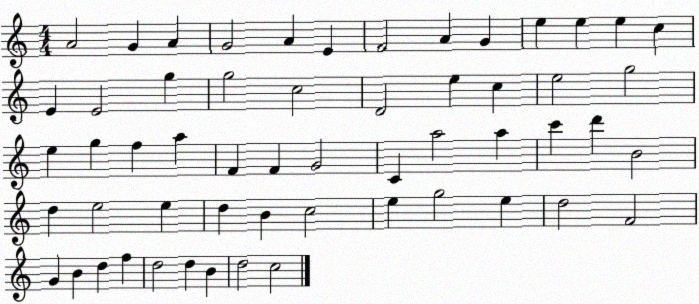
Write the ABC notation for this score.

X:1
T:
M:4/4
L:1/8
K:C
A4 G2 A2 | G4 A2 E2 | F4 A2 G2 | e2 e2 e2 c2 |
E2 E4 g2 | g4 c4 | D4 e2 c2 | e4 g4 |
e2 g2 f2 a2 | F2 F2 G4 | C2 a4 a2 | c'2 d'2 B4 |
d2 e4 e2 | d2 B2 c4 | e2 g4 e2 | d4 F4 |
G2 B2 d2 f2 | d4 d2 B2 | d4 c4 |]